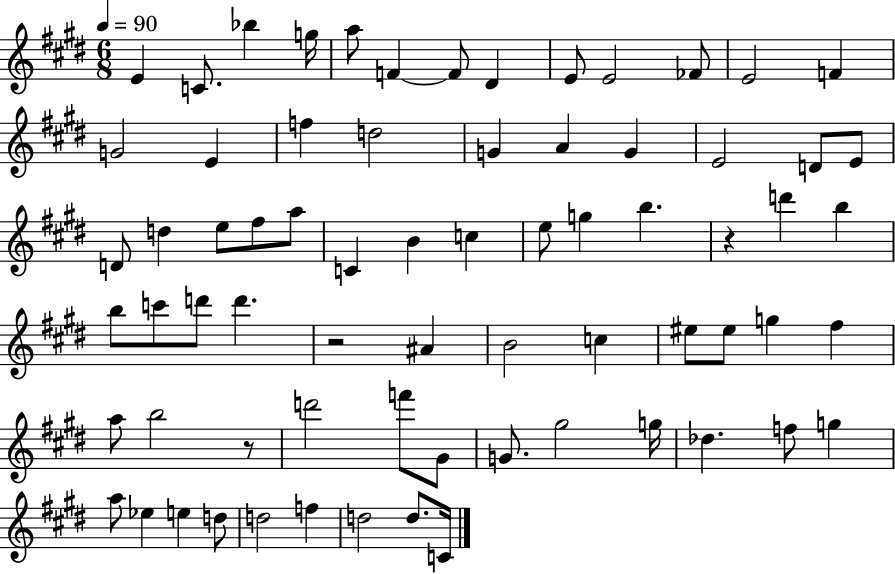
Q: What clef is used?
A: treble